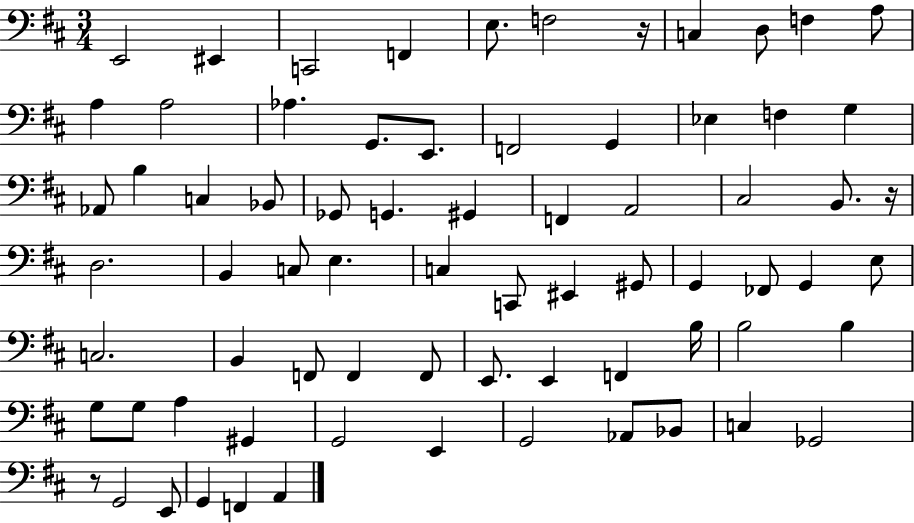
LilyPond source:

{
  \clef bass
  \numericTimeSignature
  \time 3/4
  \key d \major
  e,2 eis,4 | c,2 f,4 | e8. f2 r16 | c4 d8 f4 a8 | \break a4 a2 | aes4. g,8. e,8. | f,2 g,4 | ees4 f4 g4 | \break aes,8 b4 c4 bes,8 | ges,8 g,4. gis,4 | f,4 a,2 | cis2 b,8. r16 | \break d2. | b,4 c8 e4. | c4 c,8 eis,4 gis,8 | g,4 fes,8 g,4 e8 | \break c2. | b,4 f,8 f,4 f,8 | e,8. e,4 f,4 b16 | b2 b4 | \break g8 g8 a4 gis,4 | g,2 e,4 | g,2 aes,8 bes,8 | c4 ges,2 | \break r8 g,2 e,8 | g,4 f,4 a,4 | \bar "|."
}